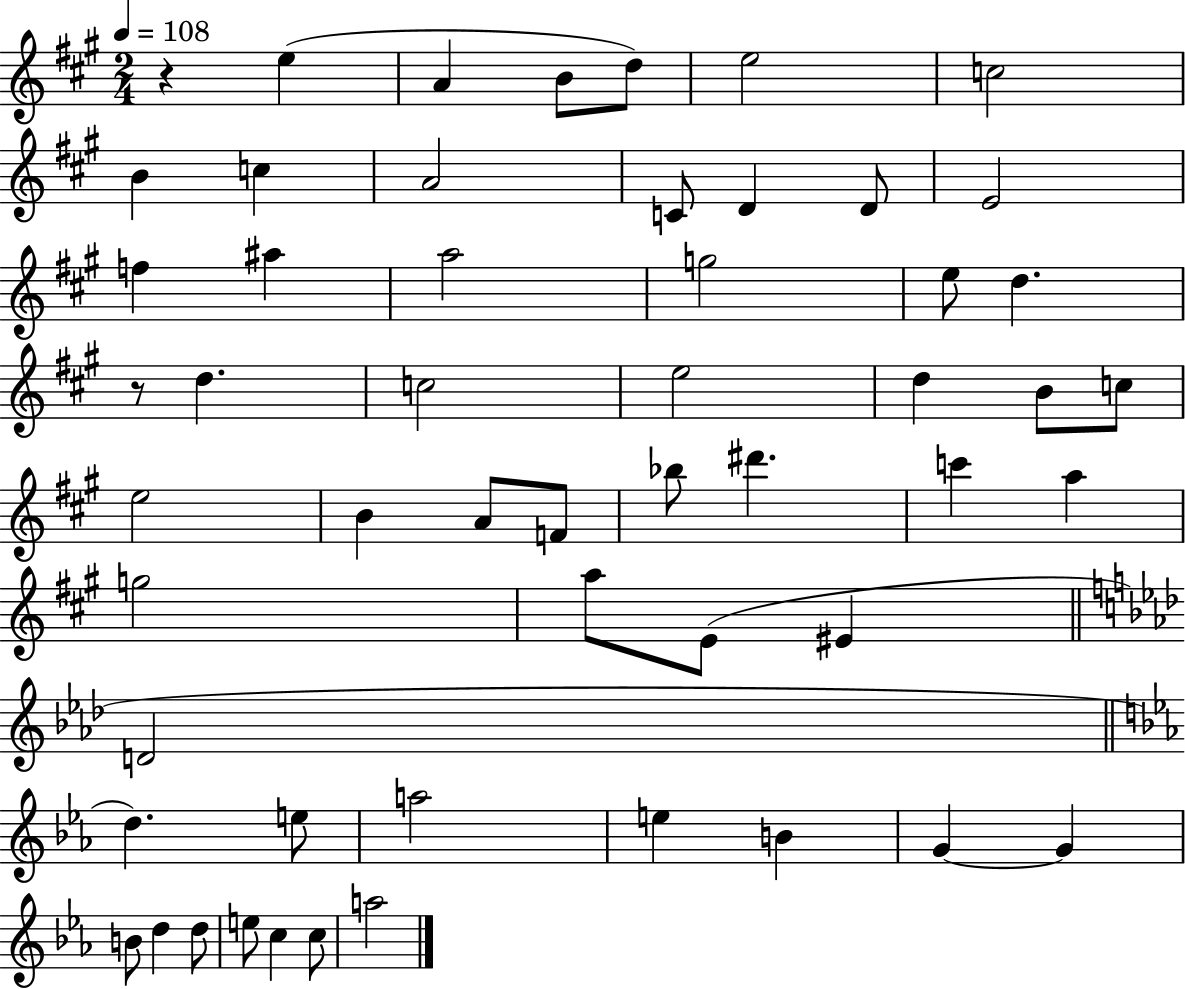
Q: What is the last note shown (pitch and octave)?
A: A5